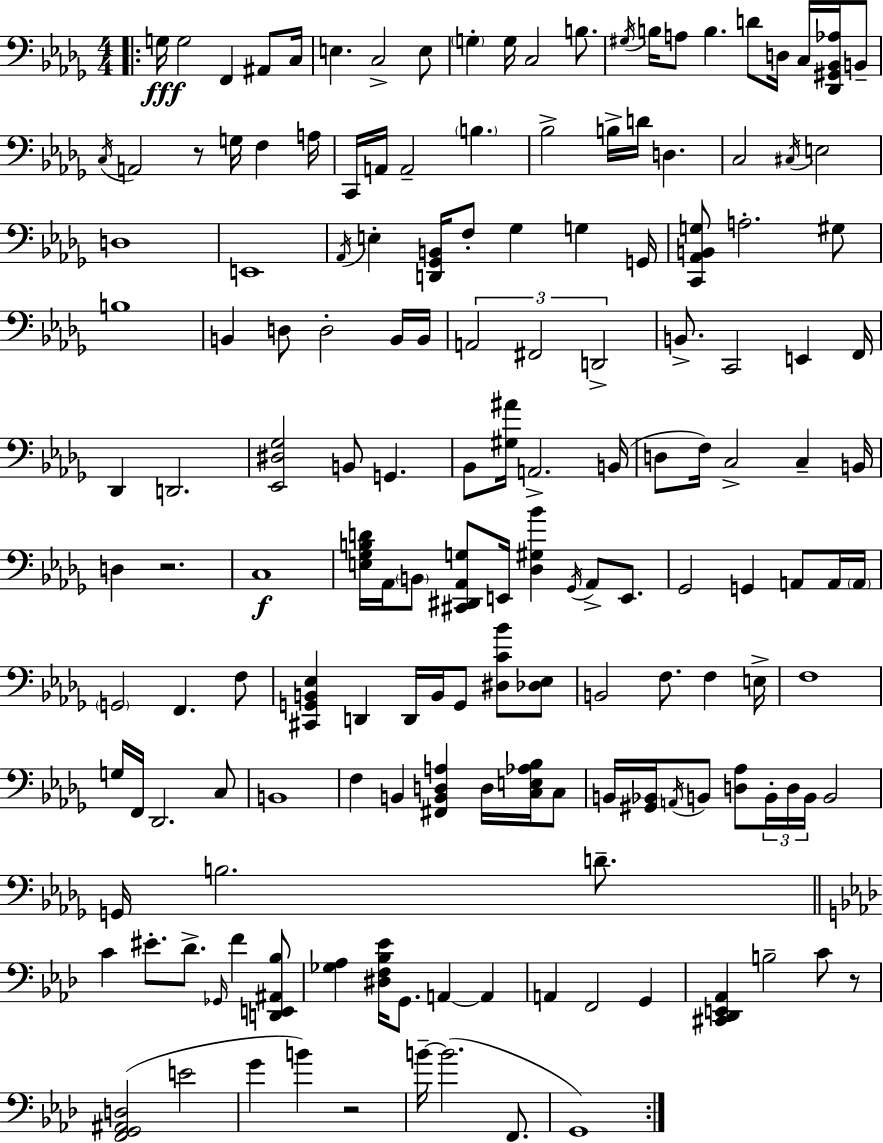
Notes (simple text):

G3/s G3/h F2/q A#2/e C3/s E3/q. C3/h E3/e G3/q G3/s C3/h B3/e. {G#3/s} B3/s A3/e B3/q. D4/e D3/s C3/s [Db2,G#2,Bb2,Ab3]/s B2/e {C3/s} A2/h R/e G3/s F3/q A3/s C2/s A2/s A2/h B3/q. Bb3/h B3/s D4/s D3/q. C3/h {C#3/s} E3/h D3/w E2/w {Ab2/s} E3/q [D2,Gb2,B2]/s F3/e Gb3/q G3/q G2/s [C2,Ab2,B2,G3]/e A3/h. G#3/e B3/w B2/q D3/e D3/h B2/s B2/s 3(A2/h F#2/h D2/h) B2/e. C2/h E2/q F2/s Db2/q D2/h. [Eb2,D#3,Gb3]/h B2/e G2/q. Bb2/e [G#3,A#4]/s A2/h. B2/s D3/e F3/s C3/h C3/q B2/s D3/q R/h. C3/w [E3,Gb3,B3,D4]/s Ab2/s B2/e [C#2,D#2,Ab2,G3]/e E2/s [Db3,G#3,Bb4]/q {Gb2/s} Ab2/e E2/e. Gb2/h G2/q A2/e A2/s A2/s G2/h F2/q. F3/e [C#2,G2,B2,Eb3]/q D2/q D2/s B2/s G2/e [D#3,C4,Bb4]/e [Db3,Eb3]/e B2/h F3/e. F3/q E3/s F3/w G3/s F2/s Db2/h. C3/e B2/w F3/q B2/q [F#2,B2,D3,A3]/q D3/s [C3,E3,Ab3,Bb3]/s C3/e B2/s [G#2,Bb2]/s {A2/s} B2/e [D3,Ab3]/e 3(B2/s D3/s B2/s) B2/h G2/s B3/h. D4/e. C4/q E#4/e. Db4/e. {Gb2/s} F4/q [D2,E2,A#2,Bb3]/e [Gb3,Ab3]/q [D#3,F3,Bb3,Eb4]/s G2/e. A2/q A2/q A2/q F2/h G2/q [C#2,Db2,E2,Ab2]/q B3/h C4/e R/e [F2,G2,A#2,D3]/h E4/h G4/q B4/q R/h B4/s B4/h. F2/e. G2/w